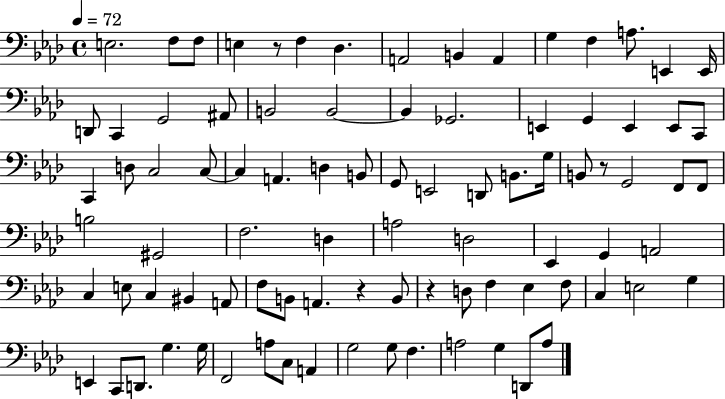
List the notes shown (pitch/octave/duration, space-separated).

E3/h. F3/e F3/e E3/q R/e F3/q Db3/q. A2/h B2/q A2/q G3/q F3/q A3/e. E2/q E2/s D2/e C2/q G2/h A#2/e B2/h B2/h B2/q Gb2/h. E2/q G2/q E2/q E2/e C2/e C2/q D3/e C3/h C3/e C3/q A2/q. D3/q B2/e G2/e E2/h D2/e B2/e. G3/s B2/e R/e G2/h F2/e F2/e B3/h G#2/h F3/h. D3/q A3/h D3/h Eb2/q G2/q A2/h C3/q E3/e C3/q B#2/q A2/e F3/e B2/e A2/q. R/q B2/e R/q D3/e F3/q Eb3/q F3/e C3/q E3/h G3/q E2/q C2/e D2/e. G3/q. G3/s F2/h A3/e C3/e A2/q G3/h G3/e F3/q. A3/h G3/q D2/e A3/e